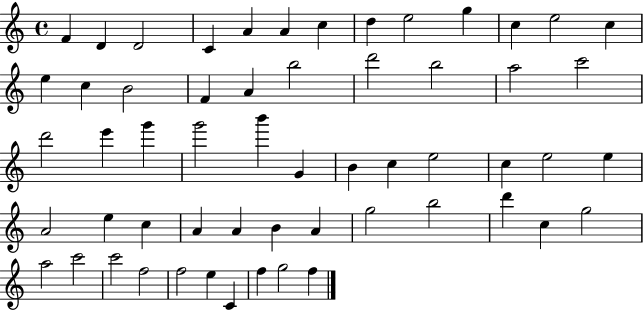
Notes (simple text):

F4/q D4/q D4/h C4/q A4/q A4/q C5/q D5/q E5/h G5/q C5/q E5/h C5/q E5/q C5/q B4/h F4/q A4/q B5/h D6/h B5/h A5/h C6/h D6/h E6/q G6/q G6/h B6/q G4/q B4/q C5/q E5/h C5/q E5/h E5/q A4/h E5/q C5/q A4/q A4/q B4/q A4/q G5/h B5/h D6/q C5/q G5/h A5/h C6/h C6/h F5/h F5/h E5/q C4/q F5/q G5/h F5/q